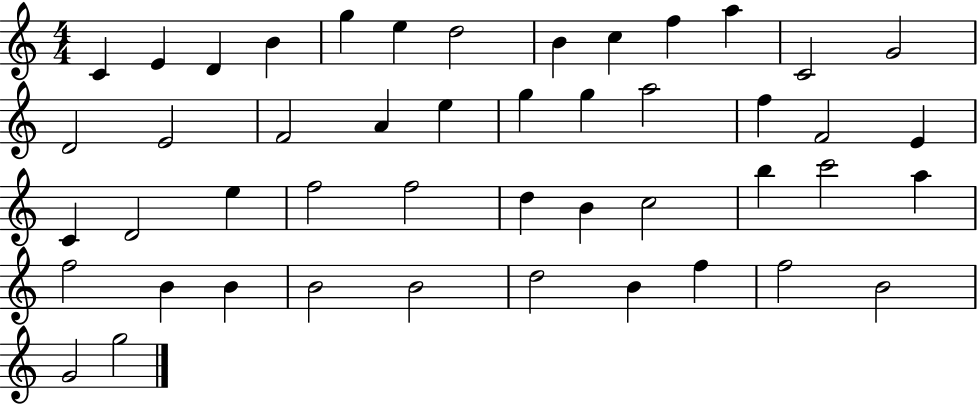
X:1
T:
M:4/4
L:1/8
K:C
C2 E2 D2 B2 | g2 e2 d4 | B2 c2 f2 a2 | C4 G4 |
D4 E4 | F4 A2 e2 | g2 g2 a4 | f2 F4 E2 |
C2 D4 e2 | f4 f4 | d2 B2 c4 | b2 c'4 a2 |
f4 B2 B2 | B4 B4 | d4 B2 f2 | f4 B4 |
G4 g4 |]